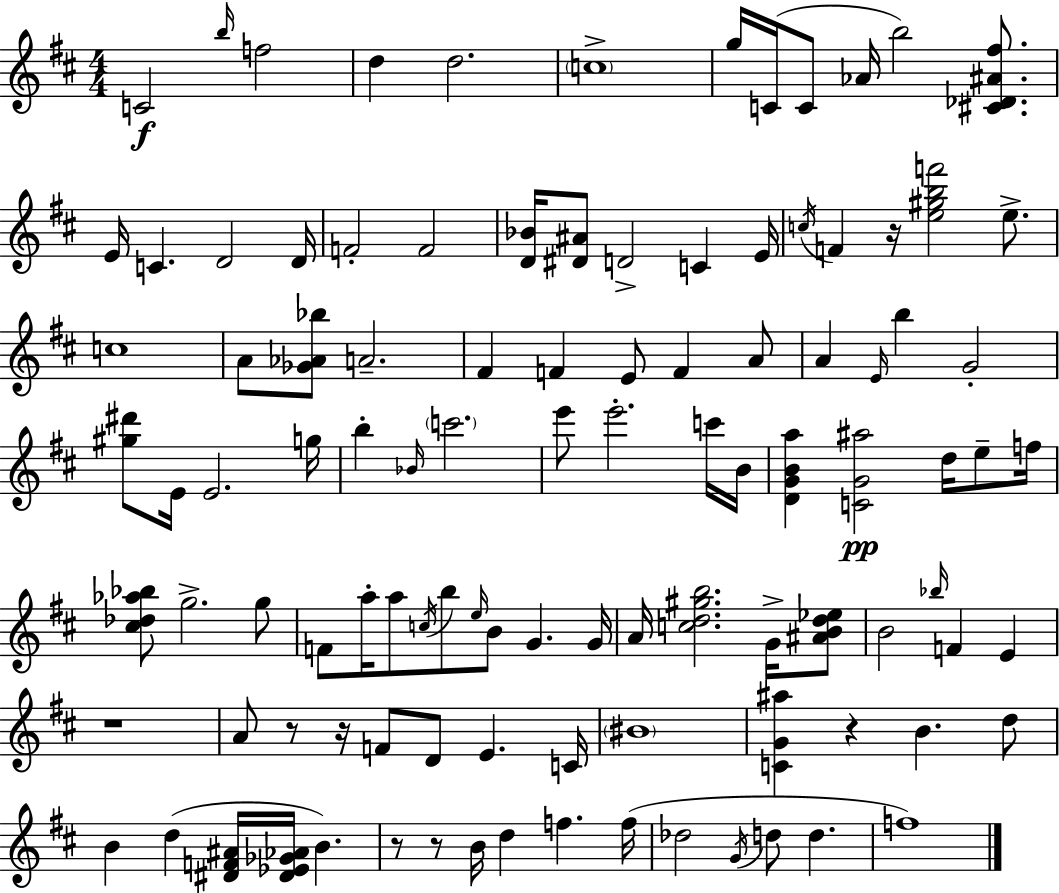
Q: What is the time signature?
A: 4/4